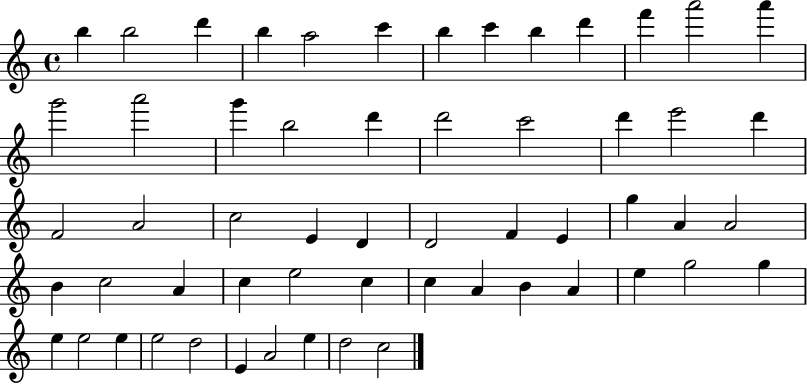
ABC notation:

X:1
T:
M:C
L:1/8
K:C
b2 b4 d'2 | b2 a4 c'2 | b2 c'2 b2 d'2 | f'2 a'4 a'2 |
g'4 a'4 | g'2 b4 d'2 | d'4 c'4 | d'2 e'4 d'2 |
F4 A4 | c4 E2 D2 | D4 F2 E2 | g2 A2 A4 |
B2 c4 A2 | c2 e4 c2 | c2 A2 B2 A2 | e2 g4 g2 |
e2 e4 e2 | e4 d4 | E2 A4 e2 | d4 c4 |]